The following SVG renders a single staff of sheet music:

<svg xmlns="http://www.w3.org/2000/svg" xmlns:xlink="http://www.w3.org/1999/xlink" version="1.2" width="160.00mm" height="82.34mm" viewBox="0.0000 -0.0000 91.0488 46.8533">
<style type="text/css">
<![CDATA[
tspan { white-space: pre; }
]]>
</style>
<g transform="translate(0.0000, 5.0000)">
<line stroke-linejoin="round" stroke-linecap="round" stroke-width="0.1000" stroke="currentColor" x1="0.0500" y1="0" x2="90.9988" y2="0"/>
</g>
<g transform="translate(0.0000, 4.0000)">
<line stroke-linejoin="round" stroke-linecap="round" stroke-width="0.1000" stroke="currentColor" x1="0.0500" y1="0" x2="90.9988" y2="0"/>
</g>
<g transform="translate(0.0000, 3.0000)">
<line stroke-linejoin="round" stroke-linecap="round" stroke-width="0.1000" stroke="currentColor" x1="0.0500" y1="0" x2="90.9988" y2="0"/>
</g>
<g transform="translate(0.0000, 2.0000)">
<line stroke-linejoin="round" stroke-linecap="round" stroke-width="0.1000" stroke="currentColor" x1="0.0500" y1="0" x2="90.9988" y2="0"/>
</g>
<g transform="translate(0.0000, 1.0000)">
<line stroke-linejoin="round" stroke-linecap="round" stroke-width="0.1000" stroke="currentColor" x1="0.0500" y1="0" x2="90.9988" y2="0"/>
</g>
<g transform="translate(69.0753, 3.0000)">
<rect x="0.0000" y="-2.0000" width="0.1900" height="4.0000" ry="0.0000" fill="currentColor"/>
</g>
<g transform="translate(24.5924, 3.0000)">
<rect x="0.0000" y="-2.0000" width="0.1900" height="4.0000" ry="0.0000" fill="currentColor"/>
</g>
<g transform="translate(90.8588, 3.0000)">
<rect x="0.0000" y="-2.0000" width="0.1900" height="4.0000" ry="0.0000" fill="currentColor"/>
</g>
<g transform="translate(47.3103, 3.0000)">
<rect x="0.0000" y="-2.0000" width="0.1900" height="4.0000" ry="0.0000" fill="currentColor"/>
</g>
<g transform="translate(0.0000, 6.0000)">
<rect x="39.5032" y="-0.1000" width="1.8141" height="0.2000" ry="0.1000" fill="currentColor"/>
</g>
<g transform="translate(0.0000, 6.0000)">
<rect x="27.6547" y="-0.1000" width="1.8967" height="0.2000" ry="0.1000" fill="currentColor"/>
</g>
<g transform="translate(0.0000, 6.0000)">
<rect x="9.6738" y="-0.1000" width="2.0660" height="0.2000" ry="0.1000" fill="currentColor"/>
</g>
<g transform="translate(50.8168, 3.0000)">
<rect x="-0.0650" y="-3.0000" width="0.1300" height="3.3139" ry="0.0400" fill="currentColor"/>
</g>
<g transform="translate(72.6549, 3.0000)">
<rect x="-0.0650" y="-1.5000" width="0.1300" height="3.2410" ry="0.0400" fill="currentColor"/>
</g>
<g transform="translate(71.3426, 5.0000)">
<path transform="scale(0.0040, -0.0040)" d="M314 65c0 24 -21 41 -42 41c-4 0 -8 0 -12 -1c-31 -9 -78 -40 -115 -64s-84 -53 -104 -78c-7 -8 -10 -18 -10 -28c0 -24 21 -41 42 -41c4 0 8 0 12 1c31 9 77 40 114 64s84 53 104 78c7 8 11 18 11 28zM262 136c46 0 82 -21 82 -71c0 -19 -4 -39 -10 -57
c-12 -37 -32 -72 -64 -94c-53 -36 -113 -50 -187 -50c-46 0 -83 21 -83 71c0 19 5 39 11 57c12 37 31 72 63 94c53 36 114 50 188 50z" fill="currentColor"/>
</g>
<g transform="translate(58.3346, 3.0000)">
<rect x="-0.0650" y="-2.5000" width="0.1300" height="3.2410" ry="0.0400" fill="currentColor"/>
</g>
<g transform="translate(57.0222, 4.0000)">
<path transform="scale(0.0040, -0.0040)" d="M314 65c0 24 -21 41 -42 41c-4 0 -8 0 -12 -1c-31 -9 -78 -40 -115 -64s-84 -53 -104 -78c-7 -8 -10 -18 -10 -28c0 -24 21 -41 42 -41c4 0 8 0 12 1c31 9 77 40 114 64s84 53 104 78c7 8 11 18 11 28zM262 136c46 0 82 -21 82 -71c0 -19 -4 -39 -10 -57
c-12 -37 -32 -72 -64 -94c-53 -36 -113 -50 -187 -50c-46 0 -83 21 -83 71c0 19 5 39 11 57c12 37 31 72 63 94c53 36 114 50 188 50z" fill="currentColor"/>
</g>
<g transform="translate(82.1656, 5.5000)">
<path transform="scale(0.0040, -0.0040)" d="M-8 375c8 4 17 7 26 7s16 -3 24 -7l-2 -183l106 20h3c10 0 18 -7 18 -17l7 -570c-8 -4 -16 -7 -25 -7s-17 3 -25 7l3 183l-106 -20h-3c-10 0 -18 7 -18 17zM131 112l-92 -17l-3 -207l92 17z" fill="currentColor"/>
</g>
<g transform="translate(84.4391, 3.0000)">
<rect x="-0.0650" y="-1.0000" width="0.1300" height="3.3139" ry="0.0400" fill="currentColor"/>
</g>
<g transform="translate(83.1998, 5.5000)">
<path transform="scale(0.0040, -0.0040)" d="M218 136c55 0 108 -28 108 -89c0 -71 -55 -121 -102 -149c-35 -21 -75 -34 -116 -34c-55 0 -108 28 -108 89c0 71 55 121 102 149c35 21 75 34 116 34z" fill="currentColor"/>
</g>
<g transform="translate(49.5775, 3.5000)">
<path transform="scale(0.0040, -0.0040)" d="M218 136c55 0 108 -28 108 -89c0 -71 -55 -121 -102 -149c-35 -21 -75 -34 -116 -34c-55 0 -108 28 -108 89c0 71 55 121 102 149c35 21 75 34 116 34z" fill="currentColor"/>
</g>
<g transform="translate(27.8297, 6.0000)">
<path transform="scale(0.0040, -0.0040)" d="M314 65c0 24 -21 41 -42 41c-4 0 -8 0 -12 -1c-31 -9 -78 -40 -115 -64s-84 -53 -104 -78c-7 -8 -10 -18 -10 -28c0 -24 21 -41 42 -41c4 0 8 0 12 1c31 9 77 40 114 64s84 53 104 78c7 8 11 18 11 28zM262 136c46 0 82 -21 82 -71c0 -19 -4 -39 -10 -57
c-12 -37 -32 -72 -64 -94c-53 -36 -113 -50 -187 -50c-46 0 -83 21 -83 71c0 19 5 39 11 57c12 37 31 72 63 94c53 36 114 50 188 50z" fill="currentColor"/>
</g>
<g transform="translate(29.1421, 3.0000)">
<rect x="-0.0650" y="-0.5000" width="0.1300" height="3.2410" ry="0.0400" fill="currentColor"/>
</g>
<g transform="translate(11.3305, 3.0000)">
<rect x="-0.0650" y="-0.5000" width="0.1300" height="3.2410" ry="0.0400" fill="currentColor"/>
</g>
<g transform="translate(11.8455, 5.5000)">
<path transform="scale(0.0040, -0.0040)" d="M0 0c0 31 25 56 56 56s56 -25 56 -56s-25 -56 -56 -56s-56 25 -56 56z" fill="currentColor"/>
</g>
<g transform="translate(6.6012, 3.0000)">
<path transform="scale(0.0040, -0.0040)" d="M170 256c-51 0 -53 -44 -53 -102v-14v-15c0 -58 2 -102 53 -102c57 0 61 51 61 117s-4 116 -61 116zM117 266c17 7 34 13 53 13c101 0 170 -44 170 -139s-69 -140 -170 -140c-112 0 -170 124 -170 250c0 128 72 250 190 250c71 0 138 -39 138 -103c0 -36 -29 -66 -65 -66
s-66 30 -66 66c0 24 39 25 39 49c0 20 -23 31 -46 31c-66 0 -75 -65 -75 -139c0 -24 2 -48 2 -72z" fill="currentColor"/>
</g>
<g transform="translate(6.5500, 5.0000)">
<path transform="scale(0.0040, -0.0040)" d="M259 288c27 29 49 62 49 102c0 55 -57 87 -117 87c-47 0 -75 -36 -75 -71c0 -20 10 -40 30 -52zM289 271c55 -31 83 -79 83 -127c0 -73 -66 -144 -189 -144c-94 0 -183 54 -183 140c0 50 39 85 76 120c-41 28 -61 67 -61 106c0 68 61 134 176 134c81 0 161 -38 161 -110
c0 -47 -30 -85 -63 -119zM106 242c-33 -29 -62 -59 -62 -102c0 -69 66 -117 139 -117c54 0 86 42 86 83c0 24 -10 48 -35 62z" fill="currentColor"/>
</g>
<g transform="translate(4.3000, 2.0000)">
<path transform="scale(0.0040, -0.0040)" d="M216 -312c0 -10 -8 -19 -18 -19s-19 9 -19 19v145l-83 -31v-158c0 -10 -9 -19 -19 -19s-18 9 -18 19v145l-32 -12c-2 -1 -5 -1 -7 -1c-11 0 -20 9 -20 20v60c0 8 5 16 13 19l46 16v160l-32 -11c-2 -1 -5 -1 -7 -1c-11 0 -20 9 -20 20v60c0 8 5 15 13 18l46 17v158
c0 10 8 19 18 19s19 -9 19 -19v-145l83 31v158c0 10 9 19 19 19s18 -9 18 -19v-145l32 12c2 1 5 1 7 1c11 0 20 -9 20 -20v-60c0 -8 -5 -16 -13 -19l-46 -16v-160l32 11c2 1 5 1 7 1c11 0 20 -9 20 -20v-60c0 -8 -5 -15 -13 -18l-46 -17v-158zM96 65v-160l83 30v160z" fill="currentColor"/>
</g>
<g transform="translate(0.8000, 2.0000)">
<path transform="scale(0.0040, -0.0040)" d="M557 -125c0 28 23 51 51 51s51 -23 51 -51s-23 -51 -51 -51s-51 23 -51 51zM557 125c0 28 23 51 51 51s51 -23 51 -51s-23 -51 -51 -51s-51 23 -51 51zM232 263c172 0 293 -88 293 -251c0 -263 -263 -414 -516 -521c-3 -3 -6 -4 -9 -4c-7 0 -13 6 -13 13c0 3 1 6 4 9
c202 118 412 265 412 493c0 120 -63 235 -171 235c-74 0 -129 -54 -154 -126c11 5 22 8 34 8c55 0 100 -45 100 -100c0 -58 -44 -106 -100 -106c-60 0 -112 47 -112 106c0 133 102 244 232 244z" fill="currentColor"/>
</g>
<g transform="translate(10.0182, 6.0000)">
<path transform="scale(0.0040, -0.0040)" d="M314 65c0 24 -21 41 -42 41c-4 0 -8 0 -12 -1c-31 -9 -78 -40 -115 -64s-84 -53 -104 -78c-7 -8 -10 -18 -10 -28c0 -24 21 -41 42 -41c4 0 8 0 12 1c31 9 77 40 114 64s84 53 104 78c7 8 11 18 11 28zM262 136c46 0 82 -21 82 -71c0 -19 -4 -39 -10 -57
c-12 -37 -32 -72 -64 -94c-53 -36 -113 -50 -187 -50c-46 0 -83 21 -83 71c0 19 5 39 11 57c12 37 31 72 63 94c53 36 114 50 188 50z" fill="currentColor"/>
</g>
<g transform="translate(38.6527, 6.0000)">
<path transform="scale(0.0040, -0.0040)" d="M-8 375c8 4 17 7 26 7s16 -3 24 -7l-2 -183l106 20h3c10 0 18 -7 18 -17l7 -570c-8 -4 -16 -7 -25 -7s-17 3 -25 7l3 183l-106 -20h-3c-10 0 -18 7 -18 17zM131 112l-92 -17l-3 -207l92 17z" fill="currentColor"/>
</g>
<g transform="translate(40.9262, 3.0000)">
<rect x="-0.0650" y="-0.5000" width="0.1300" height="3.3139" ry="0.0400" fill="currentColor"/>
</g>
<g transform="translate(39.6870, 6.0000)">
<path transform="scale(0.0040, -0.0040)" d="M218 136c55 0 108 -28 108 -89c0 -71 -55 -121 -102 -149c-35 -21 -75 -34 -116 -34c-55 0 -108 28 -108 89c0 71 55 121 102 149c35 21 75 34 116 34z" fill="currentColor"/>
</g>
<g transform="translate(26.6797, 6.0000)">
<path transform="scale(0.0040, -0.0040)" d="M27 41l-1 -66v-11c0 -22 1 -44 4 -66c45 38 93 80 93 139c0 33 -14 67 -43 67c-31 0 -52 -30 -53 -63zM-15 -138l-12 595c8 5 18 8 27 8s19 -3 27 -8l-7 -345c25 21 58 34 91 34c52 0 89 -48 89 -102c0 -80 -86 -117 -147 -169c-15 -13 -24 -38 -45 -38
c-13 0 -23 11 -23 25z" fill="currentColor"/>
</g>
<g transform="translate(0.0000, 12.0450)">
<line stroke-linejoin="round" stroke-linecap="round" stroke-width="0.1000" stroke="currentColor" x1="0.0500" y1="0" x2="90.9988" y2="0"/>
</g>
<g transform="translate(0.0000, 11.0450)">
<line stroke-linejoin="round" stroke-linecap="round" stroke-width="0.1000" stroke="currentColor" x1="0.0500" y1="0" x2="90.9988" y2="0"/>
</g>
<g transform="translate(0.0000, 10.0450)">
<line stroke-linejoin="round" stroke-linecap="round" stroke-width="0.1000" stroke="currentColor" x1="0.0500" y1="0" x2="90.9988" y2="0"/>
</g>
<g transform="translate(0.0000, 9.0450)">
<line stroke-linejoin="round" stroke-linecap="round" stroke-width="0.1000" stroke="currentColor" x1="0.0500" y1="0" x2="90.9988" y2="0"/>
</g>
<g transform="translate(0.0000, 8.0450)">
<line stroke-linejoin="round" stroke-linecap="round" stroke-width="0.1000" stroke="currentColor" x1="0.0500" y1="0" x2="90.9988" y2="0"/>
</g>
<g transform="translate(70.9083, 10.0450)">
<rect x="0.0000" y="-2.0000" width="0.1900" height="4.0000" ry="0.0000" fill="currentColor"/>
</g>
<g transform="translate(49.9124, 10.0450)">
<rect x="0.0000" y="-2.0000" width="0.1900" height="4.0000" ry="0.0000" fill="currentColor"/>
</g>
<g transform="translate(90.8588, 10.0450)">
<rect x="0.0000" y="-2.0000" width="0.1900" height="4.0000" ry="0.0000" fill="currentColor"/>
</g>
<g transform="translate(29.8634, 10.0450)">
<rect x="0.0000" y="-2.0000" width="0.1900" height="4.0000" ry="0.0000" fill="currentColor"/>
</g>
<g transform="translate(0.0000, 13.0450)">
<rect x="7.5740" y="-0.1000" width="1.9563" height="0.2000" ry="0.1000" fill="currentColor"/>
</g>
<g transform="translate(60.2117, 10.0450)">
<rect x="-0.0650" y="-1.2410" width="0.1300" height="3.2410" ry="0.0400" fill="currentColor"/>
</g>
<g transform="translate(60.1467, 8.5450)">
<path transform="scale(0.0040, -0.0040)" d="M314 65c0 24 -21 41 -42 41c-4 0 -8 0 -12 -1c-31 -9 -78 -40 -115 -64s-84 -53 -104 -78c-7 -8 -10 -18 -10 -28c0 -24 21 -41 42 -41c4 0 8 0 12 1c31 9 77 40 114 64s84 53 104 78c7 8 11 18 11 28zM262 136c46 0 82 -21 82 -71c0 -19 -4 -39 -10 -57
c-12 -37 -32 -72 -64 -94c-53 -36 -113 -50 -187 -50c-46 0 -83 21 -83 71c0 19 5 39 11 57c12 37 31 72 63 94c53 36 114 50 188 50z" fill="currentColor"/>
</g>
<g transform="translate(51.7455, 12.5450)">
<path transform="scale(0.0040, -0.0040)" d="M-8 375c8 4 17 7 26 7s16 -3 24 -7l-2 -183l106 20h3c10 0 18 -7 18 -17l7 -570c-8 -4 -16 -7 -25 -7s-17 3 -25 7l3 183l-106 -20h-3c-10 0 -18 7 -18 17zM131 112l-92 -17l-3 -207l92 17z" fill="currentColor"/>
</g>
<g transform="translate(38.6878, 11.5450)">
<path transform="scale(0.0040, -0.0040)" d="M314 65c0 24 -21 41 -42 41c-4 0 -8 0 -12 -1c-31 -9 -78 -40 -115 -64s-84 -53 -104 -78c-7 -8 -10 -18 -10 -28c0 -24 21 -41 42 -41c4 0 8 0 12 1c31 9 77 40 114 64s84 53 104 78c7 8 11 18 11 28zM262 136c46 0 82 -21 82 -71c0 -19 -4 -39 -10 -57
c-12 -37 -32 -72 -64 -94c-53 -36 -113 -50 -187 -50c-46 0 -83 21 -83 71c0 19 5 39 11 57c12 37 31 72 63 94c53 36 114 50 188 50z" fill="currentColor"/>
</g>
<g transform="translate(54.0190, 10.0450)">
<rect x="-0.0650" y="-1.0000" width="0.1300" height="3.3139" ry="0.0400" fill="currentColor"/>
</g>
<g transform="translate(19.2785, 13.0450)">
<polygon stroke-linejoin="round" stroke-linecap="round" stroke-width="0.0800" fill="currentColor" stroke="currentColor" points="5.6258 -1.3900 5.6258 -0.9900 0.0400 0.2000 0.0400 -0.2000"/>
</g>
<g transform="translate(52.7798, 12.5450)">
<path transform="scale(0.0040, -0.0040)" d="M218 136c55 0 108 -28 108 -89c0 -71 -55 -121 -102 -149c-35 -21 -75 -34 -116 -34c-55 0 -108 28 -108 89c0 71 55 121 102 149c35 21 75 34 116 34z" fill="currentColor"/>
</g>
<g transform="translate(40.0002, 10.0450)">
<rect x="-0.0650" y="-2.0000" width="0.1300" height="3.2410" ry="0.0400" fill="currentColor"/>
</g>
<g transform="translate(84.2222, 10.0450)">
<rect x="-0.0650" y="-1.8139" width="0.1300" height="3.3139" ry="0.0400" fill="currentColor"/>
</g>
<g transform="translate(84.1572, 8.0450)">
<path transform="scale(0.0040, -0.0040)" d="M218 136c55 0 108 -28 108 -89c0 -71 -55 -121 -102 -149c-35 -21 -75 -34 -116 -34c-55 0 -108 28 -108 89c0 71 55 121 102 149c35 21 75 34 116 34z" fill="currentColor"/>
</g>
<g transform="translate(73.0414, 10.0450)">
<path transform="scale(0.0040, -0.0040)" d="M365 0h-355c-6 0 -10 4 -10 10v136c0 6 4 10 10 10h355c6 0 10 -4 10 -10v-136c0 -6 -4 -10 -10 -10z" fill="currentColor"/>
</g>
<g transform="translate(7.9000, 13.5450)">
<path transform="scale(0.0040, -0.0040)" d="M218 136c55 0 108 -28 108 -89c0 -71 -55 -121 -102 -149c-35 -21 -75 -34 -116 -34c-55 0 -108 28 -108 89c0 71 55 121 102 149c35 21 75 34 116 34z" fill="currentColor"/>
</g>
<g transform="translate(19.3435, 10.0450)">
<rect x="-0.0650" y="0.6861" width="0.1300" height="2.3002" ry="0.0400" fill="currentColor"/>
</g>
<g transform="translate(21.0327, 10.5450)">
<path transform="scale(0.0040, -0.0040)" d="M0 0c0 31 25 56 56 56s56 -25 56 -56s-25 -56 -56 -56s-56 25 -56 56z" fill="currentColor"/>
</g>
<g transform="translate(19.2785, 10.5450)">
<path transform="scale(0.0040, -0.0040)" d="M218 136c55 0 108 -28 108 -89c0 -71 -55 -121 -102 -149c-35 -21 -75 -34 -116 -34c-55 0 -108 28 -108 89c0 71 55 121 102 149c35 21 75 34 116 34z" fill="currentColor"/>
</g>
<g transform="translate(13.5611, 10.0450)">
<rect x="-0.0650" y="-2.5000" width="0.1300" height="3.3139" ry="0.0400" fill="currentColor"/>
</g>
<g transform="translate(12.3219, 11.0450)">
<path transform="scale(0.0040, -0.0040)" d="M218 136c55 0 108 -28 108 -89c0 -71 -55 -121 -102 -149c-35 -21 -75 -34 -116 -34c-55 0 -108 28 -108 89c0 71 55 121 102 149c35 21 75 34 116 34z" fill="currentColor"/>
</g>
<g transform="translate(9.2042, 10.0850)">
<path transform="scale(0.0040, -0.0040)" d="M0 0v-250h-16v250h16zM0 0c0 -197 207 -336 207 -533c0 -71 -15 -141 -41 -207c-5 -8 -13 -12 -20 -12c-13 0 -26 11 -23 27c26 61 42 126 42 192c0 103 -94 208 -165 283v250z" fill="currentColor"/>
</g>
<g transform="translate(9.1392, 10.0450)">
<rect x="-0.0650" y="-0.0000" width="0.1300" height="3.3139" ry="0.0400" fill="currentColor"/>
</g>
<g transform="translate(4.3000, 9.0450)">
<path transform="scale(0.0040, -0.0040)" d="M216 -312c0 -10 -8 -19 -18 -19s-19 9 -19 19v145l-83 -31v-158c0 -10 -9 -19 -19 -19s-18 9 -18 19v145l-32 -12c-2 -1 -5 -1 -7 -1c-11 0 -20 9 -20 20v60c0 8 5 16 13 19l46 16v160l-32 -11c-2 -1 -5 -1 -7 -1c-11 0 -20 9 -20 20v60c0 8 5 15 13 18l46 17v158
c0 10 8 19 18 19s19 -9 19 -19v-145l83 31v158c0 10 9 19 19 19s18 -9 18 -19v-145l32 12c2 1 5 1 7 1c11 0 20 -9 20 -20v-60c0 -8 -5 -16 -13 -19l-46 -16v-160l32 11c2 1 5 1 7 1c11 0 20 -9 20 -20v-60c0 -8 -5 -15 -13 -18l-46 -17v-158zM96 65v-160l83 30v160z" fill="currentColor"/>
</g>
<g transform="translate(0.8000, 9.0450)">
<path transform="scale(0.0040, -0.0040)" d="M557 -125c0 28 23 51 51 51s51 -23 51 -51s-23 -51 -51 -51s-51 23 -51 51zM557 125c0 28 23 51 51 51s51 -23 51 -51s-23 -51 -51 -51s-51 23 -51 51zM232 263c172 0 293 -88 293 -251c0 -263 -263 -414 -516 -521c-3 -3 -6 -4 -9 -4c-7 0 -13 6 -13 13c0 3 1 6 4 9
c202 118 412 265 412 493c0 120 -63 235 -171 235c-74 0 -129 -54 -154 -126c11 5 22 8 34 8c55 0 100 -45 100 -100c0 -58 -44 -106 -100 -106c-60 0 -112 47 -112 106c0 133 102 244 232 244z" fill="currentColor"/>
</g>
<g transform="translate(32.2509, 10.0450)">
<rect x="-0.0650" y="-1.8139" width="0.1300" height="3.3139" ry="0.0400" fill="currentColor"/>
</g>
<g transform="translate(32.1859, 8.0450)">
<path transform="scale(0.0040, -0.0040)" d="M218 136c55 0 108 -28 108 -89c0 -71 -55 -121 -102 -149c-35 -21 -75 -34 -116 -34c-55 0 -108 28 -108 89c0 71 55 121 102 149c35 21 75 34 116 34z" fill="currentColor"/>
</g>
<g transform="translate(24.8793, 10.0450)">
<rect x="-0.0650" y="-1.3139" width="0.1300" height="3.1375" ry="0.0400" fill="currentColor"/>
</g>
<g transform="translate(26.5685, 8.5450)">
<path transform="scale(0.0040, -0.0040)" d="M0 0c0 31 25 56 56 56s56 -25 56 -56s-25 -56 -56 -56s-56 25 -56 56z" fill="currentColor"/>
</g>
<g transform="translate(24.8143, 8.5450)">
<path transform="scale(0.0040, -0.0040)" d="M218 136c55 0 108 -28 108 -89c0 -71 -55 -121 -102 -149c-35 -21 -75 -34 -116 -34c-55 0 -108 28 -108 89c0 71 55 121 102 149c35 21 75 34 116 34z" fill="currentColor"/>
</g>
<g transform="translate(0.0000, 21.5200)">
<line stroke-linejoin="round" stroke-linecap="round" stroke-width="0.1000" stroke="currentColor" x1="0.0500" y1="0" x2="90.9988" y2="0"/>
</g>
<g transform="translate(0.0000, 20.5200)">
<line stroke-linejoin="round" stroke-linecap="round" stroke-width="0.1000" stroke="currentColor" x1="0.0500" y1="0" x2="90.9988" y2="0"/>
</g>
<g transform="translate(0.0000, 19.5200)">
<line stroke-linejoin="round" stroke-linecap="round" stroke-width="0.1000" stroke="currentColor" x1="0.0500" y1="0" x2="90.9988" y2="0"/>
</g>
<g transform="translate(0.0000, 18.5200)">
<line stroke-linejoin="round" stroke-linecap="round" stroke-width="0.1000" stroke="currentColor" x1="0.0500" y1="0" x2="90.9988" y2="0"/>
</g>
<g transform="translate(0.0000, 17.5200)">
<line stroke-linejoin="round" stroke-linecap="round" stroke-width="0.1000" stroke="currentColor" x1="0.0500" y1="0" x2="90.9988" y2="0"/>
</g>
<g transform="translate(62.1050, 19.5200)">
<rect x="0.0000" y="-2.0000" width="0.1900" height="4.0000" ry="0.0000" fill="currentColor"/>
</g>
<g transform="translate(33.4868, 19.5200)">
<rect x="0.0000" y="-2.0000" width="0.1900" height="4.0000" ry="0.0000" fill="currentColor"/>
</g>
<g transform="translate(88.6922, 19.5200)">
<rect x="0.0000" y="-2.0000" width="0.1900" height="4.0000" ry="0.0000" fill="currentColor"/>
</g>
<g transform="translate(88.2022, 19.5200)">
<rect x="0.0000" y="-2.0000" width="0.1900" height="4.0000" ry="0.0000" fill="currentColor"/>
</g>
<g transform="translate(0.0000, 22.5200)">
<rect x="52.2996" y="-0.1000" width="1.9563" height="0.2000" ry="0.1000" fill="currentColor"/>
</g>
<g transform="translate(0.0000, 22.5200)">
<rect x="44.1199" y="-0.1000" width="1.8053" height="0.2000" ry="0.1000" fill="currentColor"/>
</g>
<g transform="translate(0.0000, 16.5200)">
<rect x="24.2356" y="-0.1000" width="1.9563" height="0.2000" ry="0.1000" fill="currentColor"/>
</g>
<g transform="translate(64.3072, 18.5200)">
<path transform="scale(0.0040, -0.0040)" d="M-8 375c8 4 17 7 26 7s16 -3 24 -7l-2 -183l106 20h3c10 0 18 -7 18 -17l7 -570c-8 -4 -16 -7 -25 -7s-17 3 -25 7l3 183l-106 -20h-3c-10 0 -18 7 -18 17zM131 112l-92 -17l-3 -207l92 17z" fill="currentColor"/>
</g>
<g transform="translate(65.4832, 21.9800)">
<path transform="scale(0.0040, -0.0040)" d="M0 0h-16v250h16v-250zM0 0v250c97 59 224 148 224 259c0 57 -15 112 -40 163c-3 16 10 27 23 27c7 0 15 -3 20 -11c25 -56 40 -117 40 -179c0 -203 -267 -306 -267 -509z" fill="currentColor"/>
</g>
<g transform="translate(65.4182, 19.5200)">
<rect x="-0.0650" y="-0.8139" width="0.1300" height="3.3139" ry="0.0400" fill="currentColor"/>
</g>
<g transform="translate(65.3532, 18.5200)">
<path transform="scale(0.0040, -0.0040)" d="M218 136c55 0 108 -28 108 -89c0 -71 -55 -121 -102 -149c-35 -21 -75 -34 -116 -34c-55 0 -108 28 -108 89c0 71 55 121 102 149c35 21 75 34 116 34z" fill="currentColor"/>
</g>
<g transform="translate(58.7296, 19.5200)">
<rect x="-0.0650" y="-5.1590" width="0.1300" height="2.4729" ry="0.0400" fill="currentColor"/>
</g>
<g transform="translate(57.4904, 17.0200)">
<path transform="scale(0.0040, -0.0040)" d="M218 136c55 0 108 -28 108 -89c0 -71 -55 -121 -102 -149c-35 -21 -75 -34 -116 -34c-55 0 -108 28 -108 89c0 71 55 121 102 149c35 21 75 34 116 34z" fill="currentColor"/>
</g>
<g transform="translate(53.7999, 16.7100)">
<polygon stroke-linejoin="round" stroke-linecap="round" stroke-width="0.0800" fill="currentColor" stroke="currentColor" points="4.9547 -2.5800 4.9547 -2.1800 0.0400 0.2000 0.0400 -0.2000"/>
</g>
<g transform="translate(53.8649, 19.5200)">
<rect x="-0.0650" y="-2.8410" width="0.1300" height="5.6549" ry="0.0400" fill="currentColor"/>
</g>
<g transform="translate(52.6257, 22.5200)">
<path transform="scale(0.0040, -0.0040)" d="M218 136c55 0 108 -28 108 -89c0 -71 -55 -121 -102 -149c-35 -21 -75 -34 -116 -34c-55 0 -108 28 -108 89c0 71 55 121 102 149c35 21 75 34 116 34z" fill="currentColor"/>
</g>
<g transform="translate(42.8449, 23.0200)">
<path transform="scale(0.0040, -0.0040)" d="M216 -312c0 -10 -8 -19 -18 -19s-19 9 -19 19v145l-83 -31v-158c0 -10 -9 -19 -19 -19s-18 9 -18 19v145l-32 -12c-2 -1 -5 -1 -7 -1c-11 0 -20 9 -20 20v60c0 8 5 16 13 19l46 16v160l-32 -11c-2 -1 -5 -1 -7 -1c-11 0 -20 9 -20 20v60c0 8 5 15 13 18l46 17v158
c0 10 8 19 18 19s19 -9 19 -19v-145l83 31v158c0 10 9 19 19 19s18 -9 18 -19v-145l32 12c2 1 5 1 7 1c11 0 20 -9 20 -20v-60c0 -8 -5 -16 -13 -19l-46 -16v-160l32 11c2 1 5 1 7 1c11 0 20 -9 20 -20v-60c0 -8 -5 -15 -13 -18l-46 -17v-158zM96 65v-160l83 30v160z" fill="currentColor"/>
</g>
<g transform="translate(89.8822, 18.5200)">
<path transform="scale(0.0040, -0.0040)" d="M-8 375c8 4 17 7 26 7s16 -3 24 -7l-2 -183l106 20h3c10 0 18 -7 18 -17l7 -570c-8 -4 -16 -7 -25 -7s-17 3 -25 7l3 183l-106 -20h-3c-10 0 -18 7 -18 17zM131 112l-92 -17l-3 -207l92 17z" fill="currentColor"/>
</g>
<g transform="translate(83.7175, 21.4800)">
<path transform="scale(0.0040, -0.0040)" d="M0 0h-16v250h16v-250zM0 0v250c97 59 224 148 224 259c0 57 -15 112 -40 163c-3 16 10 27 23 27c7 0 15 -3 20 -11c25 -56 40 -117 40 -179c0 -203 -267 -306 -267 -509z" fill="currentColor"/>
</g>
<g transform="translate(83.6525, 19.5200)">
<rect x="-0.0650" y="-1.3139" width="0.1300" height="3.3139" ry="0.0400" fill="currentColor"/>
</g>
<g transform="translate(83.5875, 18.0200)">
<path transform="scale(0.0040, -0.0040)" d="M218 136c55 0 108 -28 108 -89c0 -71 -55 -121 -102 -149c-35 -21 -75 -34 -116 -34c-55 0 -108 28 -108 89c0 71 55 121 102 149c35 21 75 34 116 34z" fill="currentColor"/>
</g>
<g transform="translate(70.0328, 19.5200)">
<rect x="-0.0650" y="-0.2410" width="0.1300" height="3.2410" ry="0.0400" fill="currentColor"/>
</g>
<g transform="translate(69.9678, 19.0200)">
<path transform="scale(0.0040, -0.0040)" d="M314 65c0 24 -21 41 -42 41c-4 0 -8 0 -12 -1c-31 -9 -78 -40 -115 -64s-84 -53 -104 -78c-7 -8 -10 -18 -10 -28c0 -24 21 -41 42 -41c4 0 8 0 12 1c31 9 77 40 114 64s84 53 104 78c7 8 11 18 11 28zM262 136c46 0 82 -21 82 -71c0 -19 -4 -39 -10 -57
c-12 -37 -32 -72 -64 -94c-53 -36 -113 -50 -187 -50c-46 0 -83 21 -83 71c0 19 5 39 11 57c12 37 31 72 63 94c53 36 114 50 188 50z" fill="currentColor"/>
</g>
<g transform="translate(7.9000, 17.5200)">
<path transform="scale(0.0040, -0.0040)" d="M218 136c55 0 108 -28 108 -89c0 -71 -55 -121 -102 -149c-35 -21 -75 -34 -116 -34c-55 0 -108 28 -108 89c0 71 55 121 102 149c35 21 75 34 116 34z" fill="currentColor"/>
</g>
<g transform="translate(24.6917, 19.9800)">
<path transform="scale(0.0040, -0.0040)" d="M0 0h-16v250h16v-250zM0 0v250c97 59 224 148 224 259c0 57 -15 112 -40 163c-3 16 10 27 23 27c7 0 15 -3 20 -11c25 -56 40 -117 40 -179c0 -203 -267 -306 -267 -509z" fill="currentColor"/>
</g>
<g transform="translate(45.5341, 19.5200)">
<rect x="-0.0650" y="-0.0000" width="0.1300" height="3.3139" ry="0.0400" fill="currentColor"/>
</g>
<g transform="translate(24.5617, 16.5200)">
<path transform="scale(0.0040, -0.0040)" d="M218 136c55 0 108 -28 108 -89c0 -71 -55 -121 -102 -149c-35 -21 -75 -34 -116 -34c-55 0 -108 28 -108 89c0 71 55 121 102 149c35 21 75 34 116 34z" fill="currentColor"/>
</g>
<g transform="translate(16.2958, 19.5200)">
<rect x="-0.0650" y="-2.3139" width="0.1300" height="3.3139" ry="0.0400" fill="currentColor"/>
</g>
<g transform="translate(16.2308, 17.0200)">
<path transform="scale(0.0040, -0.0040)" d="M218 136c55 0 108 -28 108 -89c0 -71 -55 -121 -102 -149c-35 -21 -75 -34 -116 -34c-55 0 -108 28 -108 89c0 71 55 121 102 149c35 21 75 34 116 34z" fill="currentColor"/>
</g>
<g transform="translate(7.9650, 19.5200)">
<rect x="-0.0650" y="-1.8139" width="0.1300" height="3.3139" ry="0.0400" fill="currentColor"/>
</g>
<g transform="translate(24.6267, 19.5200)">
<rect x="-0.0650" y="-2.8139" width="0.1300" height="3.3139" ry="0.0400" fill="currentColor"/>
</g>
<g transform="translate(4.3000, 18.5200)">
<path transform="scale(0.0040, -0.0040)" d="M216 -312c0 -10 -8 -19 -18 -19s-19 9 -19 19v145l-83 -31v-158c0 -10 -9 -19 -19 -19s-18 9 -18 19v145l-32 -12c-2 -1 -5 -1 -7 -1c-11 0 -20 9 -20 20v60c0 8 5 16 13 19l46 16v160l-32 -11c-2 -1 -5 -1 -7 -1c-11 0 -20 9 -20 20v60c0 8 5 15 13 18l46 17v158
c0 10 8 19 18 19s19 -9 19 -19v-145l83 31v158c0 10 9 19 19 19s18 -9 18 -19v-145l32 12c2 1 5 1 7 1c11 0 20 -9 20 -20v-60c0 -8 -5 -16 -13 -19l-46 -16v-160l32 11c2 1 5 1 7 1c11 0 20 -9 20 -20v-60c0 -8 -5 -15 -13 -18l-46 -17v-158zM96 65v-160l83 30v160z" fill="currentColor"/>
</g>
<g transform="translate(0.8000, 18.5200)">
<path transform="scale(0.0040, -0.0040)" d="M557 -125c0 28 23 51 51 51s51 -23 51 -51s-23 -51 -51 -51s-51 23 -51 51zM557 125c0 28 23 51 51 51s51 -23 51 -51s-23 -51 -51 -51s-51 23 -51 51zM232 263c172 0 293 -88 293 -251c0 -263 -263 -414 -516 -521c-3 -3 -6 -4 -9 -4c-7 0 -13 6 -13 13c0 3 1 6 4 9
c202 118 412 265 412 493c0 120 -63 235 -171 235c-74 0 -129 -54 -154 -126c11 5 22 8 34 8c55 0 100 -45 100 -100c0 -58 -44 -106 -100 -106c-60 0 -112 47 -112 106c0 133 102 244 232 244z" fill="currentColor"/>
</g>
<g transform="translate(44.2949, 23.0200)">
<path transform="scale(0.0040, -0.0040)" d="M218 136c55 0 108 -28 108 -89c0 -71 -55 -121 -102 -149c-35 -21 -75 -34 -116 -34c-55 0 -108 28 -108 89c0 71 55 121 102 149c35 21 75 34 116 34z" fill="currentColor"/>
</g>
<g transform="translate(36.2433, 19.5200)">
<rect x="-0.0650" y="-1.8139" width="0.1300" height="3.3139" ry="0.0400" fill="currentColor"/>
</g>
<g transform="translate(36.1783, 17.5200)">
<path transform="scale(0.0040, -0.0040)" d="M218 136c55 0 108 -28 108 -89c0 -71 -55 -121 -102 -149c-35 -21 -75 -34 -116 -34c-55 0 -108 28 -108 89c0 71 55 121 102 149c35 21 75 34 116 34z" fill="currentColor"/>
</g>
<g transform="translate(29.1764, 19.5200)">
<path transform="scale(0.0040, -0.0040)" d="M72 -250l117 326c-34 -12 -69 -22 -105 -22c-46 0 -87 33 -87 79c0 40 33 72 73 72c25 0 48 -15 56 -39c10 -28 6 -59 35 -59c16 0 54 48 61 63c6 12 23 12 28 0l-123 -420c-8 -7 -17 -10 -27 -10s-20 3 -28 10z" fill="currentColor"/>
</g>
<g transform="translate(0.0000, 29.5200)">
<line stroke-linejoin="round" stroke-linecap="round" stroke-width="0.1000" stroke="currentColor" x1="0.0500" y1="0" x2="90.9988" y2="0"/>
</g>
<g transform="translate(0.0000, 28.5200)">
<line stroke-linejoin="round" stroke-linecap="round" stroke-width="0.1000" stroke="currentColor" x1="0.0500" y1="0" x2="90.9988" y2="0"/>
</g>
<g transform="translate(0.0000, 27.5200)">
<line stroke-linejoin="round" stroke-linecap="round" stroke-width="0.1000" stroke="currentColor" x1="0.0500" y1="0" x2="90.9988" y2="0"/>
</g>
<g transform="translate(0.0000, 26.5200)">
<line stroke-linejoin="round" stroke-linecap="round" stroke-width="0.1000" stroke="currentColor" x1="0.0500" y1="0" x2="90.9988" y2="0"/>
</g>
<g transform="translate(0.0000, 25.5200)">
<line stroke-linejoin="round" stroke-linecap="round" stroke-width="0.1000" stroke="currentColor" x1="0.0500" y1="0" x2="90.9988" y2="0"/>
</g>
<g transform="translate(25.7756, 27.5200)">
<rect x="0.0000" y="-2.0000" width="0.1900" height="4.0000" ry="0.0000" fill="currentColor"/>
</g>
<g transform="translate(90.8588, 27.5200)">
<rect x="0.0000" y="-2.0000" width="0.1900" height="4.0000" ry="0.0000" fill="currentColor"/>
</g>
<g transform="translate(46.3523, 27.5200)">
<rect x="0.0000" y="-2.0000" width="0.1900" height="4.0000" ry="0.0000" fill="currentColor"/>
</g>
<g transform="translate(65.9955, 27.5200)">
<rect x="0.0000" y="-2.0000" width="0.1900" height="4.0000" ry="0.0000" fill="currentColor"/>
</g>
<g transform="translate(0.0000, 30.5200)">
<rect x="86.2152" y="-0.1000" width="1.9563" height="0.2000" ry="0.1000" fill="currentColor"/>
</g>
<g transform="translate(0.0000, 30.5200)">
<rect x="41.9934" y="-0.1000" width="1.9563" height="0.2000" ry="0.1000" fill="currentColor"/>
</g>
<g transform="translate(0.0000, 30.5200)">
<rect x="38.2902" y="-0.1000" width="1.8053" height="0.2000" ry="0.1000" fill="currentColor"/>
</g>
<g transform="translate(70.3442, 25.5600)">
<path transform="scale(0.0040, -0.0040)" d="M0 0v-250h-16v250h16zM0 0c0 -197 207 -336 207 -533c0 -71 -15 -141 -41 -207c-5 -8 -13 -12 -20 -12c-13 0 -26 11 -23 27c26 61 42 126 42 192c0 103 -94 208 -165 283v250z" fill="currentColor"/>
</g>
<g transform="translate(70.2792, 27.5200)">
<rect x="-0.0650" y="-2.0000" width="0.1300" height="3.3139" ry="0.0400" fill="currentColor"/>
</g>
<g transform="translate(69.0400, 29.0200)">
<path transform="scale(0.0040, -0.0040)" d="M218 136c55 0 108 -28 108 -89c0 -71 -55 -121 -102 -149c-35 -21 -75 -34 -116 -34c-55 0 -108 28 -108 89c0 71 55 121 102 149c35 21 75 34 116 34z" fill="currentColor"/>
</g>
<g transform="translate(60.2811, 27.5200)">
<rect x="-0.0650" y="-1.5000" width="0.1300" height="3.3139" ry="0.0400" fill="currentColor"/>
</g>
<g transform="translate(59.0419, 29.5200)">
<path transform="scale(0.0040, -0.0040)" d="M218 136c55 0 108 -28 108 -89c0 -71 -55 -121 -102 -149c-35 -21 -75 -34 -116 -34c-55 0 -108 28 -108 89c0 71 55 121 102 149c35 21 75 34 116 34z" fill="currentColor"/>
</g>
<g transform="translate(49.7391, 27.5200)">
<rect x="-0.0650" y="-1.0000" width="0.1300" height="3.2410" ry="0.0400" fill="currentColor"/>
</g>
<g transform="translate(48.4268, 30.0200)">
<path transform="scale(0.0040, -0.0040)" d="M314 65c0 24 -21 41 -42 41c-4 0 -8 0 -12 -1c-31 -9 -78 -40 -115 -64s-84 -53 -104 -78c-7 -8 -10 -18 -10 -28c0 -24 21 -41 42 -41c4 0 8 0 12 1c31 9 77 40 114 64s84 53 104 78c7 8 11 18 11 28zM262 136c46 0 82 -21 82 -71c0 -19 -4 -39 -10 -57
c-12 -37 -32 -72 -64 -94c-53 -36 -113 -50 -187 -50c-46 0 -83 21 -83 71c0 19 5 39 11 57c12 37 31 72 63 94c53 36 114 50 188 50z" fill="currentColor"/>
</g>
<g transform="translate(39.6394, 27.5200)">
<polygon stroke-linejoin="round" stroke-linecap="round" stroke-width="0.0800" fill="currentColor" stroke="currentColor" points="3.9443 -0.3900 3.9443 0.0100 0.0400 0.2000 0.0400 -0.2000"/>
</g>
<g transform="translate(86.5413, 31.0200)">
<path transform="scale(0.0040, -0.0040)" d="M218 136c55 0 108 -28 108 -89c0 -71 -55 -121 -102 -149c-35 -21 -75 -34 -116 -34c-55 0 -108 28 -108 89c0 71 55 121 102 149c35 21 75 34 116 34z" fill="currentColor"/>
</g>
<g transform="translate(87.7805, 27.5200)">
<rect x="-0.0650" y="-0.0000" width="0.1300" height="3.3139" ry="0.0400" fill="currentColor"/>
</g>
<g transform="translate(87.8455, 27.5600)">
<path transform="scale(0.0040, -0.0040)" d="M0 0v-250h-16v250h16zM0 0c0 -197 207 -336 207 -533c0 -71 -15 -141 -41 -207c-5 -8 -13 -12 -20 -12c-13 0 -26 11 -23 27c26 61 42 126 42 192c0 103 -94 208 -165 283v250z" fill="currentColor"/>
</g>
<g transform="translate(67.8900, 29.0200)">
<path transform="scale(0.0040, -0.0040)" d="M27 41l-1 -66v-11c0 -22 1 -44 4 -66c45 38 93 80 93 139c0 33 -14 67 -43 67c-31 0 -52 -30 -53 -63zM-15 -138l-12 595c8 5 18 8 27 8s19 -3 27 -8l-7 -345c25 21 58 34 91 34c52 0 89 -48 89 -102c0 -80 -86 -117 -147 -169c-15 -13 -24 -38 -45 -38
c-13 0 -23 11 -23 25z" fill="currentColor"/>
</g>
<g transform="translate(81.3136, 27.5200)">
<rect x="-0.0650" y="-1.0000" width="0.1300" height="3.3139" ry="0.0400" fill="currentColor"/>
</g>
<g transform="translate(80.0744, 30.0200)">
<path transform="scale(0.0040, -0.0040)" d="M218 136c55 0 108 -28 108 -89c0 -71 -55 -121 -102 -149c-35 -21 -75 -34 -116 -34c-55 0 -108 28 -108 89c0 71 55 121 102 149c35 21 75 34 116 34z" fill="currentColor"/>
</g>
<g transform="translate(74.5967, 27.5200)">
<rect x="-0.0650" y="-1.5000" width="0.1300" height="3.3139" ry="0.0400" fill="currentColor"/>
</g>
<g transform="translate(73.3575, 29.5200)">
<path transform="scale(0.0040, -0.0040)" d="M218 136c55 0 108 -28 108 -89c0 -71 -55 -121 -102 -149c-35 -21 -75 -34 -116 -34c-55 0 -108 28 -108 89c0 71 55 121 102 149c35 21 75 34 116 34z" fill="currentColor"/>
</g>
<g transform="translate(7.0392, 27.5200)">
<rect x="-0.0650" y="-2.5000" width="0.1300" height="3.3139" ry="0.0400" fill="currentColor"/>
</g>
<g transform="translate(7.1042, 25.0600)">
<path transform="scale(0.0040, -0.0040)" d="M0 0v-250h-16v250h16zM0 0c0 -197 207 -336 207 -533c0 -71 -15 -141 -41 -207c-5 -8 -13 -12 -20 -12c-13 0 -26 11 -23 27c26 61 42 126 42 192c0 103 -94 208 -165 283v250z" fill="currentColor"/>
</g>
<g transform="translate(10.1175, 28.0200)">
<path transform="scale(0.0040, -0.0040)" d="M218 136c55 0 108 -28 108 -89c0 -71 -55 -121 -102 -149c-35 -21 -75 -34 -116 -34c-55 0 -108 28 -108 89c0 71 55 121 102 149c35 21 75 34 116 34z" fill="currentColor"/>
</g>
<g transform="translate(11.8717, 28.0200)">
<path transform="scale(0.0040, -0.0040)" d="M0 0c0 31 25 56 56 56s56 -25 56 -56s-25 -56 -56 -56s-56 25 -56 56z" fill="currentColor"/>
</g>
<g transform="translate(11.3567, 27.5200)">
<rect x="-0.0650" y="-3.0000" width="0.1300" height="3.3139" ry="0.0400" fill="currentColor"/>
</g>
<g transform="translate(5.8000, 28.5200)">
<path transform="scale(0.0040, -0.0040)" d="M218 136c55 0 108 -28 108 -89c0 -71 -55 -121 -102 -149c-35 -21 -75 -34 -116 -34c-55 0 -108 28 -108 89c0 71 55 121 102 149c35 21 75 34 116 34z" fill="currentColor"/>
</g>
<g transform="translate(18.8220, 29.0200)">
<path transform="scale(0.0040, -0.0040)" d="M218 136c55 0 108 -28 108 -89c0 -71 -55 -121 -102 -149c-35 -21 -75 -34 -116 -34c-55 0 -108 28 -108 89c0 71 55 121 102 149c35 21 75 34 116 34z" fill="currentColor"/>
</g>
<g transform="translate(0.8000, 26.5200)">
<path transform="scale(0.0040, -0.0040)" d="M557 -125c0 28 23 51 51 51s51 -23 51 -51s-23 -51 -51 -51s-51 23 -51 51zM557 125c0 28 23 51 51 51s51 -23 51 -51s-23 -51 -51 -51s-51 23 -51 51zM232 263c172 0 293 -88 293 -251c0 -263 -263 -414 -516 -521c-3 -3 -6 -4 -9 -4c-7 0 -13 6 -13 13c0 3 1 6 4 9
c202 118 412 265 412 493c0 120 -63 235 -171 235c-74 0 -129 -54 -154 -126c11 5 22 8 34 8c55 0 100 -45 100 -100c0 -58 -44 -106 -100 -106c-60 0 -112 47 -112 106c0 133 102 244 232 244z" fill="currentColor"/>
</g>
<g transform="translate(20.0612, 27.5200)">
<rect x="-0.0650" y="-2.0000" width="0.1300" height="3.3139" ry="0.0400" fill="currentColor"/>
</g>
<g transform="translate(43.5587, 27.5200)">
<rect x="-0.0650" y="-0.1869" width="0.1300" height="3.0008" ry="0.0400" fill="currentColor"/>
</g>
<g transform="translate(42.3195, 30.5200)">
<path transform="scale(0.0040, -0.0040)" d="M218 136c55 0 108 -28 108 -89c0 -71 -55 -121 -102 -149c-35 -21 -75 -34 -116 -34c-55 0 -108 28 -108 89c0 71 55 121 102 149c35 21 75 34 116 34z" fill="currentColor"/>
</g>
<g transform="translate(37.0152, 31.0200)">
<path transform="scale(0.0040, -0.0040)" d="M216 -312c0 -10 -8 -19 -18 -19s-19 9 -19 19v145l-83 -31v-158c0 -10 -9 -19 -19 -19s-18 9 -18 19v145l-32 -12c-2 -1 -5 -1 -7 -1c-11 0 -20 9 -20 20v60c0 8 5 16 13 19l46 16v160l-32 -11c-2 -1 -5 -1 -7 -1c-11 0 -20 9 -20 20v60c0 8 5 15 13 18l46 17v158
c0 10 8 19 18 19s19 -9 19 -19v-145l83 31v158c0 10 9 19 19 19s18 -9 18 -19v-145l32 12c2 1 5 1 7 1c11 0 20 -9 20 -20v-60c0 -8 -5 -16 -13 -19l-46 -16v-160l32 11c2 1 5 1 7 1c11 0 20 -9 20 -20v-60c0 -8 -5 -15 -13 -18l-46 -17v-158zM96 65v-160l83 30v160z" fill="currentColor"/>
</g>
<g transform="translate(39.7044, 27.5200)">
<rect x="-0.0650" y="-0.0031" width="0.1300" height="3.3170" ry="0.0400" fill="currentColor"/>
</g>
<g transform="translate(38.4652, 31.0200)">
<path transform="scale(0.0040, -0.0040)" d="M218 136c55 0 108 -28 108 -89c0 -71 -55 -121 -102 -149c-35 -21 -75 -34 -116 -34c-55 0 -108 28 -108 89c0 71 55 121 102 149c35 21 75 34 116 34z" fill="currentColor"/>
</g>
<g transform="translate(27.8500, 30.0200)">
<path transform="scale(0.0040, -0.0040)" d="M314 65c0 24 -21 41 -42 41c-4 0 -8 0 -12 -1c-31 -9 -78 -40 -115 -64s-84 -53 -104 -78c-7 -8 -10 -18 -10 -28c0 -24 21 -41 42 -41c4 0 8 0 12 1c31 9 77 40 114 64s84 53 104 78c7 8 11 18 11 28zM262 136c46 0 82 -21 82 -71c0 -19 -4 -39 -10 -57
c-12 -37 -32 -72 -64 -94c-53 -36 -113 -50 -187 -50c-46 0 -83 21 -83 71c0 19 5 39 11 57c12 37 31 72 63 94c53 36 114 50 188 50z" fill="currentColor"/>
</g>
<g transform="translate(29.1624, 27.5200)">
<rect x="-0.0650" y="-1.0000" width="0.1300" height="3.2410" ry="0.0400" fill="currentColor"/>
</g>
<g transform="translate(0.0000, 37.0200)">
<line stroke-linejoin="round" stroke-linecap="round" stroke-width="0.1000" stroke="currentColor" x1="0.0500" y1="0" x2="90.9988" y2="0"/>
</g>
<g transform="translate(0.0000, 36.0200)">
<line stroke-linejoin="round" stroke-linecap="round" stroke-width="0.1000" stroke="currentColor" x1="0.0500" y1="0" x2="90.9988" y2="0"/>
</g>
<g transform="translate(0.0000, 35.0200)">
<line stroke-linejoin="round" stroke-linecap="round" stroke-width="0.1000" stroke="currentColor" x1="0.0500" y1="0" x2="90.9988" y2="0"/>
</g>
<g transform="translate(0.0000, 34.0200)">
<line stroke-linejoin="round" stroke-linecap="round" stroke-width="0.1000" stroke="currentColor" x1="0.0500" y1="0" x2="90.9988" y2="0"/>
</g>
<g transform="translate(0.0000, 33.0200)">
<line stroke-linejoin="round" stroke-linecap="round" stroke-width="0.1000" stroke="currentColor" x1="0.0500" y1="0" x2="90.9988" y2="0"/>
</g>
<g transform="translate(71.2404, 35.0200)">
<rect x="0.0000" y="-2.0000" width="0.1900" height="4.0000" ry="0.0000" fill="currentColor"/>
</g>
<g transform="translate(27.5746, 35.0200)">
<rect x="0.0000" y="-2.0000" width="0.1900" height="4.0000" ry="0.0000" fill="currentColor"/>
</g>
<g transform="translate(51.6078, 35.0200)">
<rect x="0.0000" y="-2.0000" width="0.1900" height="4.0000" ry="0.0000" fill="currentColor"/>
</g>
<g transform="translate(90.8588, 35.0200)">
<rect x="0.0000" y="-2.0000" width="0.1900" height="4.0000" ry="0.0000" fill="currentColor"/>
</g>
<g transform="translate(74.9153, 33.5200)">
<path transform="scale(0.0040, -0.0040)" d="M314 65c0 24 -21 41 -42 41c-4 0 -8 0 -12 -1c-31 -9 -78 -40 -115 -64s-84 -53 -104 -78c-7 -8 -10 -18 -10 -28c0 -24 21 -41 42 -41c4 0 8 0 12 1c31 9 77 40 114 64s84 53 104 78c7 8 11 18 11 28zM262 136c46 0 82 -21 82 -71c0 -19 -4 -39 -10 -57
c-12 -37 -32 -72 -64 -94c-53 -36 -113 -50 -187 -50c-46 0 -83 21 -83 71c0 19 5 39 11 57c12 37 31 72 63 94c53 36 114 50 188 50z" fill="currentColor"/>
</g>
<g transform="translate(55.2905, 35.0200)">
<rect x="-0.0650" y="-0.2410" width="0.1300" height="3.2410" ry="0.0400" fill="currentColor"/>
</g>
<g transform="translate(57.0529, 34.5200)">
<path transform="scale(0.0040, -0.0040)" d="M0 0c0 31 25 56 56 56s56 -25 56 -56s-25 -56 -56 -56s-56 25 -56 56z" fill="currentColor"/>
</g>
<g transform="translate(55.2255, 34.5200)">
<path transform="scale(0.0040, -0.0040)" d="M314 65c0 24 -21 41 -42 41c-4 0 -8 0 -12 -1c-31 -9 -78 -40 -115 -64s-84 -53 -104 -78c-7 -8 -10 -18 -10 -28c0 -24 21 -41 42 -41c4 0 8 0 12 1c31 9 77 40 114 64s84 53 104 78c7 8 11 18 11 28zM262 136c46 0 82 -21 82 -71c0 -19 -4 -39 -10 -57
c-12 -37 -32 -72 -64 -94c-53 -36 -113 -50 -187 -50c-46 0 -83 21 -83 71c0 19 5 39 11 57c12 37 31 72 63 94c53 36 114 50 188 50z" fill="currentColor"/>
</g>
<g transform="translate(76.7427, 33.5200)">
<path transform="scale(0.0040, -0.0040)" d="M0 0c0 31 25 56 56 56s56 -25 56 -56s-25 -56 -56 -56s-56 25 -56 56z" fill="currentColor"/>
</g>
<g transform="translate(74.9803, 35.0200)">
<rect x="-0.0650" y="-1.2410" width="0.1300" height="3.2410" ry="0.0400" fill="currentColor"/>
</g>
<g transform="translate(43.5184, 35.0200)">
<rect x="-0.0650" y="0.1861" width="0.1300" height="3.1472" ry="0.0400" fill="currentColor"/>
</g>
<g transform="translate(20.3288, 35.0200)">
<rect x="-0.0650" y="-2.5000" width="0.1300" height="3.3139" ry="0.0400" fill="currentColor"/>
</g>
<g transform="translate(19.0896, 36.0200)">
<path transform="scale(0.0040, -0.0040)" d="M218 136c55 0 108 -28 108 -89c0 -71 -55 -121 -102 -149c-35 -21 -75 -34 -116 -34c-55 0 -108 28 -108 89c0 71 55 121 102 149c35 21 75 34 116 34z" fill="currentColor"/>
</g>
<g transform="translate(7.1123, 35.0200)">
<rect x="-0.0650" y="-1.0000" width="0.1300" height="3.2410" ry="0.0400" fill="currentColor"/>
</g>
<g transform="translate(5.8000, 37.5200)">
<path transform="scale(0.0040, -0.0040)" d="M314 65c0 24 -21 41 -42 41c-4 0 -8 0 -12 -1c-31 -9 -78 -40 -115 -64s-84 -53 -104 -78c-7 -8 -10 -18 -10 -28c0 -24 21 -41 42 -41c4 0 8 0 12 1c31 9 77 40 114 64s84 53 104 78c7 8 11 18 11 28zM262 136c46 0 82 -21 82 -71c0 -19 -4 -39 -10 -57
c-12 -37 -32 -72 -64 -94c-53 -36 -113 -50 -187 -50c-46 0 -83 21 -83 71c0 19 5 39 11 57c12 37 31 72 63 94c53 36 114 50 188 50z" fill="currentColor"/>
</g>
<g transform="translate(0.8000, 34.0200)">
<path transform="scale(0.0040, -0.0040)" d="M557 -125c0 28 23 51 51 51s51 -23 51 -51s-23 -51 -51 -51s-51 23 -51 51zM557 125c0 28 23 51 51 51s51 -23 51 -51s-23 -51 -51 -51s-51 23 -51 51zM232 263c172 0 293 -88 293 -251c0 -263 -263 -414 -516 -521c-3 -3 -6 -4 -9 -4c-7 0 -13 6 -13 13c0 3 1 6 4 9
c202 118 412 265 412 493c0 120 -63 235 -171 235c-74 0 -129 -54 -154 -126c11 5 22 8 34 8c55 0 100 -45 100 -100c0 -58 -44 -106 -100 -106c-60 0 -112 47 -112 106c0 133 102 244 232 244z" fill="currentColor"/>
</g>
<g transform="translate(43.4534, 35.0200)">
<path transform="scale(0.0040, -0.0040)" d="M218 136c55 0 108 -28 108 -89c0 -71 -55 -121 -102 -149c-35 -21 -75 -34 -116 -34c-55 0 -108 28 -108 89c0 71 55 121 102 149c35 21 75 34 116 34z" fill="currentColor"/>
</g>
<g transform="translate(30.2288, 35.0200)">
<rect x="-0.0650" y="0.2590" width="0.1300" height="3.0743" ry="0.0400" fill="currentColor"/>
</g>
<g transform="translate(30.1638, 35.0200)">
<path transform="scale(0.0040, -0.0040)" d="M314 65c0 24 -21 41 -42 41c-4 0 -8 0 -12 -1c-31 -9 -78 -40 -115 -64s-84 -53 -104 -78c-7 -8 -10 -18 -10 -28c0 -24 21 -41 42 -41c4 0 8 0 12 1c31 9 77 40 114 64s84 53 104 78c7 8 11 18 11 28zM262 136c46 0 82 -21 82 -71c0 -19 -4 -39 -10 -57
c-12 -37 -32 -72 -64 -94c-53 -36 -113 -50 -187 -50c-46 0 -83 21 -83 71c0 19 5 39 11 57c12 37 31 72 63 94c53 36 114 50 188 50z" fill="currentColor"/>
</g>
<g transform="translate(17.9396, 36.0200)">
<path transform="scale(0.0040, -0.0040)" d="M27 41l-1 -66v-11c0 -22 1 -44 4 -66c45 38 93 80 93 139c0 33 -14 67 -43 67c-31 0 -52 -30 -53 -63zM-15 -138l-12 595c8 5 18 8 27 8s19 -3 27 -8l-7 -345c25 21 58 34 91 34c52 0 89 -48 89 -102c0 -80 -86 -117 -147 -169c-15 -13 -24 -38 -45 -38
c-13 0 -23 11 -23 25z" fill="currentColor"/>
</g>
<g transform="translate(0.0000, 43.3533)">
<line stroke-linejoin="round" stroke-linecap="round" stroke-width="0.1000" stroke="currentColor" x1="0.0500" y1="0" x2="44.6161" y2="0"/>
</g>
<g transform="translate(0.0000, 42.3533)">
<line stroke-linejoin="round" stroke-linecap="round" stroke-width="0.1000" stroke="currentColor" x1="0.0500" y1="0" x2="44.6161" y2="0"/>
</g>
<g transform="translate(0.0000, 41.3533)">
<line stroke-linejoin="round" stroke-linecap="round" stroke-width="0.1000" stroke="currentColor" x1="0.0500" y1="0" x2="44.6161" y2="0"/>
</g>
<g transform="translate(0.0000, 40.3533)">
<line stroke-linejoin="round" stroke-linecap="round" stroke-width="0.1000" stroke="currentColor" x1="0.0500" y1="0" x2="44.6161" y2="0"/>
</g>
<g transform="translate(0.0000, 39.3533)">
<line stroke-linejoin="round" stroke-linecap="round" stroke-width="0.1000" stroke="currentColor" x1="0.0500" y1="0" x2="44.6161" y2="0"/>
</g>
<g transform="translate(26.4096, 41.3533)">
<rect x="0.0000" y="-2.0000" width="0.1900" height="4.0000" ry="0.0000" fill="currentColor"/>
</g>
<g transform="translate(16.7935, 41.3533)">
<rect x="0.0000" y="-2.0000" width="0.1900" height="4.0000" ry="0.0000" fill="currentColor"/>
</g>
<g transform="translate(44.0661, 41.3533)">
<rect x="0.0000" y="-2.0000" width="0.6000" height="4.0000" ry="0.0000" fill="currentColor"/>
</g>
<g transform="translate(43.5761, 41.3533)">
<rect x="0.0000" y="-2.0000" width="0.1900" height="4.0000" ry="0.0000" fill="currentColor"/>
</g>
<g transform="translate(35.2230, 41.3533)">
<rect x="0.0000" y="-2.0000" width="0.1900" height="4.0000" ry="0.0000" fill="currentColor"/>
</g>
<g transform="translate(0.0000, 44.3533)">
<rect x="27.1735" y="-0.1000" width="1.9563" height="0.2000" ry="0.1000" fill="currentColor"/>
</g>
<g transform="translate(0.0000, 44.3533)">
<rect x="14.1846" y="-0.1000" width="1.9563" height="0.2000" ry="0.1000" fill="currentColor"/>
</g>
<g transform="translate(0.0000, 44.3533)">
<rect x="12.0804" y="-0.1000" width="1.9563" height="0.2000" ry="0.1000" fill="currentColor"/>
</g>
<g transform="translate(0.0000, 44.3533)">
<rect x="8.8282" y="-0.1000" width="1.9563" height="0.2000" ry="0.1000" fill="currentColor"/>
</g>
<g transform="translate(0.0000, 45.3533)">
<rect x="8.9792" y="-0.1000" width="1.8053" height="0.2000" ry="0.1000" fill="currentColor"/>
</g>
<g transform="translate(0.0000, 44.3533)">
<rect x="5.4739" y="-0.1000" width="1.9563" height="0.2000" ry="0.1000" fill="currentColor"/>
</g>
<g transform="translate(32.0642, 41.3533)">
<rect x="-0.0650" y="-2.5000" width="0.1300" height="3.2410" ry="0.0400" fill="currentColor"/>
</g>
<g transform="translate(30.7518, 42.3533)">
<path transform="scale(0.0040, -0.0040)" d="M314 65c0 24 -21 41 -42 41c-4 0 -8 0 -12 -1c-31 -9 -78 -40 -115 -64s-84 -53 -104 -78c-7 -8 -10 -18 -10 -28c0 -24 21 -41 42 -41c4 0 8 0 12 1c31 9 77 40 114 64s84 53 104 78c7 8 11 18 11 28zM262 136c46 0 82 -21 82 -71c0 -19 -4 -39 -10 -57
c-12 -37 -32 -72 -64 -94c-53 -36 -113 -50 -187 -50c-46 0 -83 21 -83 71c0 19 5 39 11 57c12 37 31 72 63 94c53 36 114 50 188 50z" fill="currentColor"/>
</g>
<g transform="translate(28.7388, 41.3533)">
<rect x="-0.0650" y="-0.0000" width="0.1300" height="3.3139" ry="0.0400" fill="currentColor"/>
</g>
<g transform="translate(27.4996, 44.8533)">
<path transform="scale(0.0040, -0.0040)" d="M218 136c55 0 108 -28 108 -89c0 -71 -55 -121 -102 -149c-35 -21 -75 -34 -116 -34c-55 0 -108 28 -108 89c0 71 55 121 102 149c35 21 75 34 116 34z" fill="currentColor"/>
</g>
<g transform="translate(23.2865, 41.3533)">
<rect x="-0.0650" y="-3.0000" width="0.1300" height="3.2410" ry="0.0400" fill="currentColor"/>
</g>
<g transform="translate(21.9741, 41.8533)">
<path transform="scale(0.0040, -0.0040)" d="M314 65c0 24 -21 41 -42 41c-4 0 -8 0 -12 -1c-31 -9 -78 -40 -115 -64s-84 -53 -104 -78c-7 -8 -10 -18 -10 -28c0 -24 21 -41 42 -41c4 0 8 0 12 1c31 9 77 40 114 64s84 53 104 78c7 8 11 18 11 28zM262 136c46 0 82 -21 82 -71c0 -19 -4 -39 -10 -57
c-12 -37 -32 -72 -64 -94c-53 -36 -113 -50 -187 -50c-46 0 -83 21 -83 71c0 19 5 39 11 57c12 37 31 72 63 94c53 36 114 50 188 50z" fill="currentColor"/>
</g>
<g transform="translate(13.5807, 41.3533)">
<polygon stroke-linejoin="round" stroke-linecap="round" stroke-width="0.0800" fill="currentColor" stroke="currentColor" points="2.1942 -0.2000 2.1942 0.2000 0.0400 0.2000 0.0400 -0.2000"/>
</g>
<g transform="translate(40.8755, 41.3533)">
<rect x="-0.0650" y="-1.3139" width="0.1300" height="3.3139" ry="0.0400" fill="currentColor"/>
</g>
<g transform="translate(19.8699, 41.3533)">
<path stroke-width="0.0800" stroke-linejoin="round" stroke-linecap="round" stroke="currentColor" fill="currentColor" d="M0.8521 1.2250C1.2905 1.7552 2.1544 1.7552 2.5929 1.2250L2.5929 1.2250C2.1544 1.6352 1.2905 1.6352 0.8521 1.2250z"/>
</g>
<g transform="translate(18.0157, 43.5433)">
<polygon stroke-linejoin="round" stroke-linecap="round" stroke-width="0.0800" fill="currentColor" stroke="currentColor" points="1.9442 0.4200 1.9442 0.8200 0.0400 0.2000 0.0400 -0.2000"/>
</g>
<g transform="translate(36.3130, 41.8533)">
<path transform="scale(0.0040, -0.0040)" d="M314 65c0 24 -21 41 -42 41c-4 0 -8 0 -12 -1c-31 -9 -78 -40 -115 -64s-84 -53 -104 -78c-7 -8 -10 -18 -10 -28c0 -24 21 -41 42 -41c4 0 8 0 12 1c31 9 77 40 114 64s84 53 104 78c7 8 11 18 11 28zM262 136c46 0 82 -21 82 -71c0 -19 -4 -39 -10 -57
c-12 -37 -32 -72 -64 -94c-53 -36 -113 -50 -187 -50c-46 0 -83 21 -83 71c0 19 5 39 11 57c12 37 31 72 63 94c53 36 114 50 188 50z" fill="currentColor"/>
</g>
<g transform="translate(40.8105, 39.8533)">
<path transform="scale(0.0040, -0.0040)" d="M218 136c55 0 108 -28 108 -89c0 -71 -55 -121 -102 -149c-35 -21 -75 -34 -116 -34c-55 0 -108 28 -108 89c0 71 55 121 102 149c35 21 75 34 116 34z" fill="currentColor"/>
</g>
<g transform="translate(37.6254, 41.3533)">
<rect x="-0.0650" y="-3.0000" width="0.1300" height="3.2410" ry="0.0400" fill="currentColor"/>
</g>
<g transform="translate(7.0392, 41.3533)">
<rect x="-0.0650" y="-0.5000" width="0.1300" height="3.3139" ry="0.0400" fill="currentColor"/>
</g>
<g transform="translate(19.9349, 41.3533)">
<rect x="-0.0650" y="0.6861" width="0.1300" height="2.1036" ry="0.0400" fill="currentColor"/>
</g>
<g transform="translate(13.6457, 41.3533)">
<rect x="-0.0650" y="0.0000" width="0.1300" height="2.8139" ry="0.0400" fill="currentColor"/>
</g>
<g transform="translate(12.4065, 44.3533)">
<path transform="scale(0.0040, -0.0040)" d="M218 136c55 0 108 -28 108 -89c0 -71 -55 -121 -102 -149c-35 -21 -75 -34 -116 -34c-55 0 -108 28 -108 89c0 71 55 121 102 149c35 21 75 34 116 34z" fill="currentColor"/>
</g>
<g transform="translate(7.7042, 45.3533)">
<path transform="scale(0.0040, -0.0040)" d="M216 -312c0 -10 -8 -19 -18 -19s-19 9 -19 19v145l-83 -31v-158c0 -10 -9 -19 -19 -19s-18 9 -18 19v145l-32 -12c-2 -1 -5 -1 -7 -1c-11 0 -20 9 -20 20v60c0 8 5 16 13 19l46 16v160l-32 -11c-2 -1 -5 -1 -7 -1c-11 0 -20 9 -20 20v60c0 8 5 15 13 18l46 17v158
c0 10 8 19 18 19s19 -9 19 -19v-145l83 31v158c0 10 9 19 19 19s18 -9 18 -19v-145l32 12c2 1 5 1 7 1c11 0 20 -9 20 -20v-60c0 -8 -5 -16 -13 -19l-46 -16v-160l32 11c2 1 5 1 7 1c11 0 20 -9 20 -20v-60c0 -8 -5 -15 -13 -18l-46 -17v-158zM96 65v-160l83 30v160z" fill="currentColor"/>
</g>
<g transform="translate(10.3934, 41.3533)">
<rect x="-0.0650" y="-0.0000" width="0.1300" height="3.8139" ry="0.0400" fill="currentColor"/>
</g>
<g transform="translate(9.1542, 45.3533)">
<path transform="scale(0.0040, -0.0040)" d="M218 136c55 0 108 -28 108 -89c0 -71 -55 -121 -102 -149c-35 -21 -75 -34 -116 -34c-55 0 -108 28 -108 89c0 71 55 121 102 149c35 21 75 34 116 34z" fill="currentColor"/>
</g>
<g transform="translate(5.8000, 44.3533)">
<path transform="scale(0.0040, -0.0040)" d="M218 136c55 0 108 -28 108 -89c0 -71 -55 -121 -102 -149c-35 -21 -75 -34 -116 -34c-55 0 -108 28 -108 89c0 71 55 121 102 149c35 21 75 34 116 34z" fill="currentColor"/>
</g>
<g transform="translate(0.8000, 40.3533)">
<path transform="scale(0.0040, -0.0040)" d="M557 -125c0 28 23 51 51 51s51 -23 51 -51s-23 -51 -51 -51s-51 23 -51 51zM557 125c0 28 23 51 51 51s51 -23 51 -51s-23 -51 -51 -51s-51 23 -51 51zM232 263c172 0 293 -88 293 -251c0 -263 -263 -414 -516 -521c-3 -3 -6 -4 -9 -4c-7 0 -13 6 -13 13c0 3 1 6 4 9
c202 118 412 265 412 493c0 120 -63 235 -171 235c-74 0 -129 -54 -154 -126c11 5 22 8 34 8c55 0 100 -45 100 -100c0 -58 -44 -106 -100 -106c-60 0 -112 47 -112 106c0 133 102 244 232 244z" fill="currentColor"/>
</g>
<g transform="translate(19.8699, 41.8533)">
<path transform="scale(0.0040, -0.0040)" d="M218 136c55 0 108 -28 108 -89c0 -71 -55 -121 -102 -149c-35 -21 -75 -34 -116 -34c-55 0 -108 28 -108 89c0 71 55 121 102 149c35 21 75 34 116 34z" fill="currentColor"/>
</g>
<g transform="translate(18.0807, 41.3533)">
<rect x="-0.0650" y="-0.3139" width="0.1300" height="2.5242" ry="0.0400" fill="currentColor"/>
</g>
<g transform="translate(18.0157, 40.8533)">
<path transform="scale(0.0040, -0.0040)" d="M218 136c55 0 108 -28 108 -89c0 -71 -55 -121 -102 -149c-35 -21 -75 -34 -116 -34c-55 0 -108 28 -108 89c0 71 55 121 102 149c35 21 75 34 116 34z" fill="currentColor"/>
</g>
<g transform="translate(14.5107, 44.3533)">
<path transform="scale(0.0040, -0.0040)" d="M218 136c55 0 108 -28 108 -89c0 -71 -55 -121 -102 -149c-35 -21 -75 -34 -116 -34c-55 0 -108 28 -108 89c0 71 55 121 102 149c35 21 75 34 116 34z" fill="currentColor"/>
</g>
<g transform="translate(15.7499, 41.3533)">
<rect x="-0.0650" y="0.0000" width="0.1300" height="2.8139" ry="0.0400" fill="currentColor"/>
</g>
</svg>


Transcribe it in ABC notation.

X:1
T:
M:6/8
L:1/8
K:G clef=bass
E,,6 | _E,,4 =E,,2 | C,2 B,,4 | G,,4 =F,,2 |
D,, B,,2 C,3/2 G,3/2 | A,2 A,,4 | =F,,2 G,4 | z4 A,2 |
A,2 B,2 C z | A,2 ^D,,2 E,, B, | =F, E,4 G, ||
K:Am clef=bass
B,, C,3 A,,2 | F,,4 ^D,, E,, | F,,4 G,,2 | _A,, G,,2 F,,2 D,, |
F,,4 _B,,2 | D,4 D,2 | E,6 | G,6 |
E,,2 ^C,,2 E,, E,, | E, C,- C,4 | D,,2 B,,4 | C,4 G,2 |]